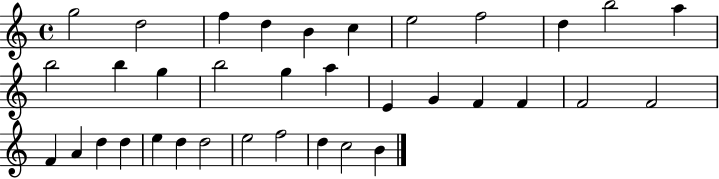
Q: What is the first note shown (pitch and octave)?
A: G5